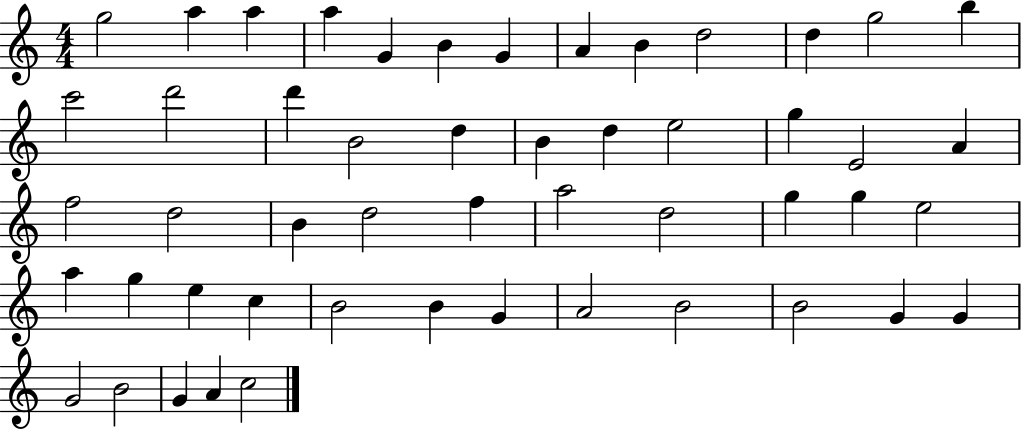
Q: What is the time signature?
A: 4/4